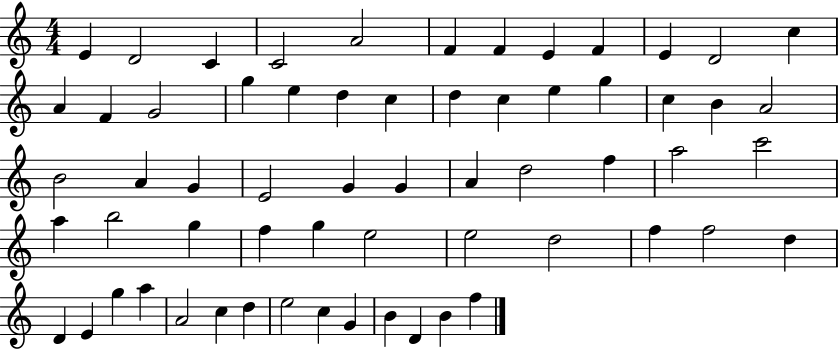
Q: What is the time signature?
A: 4/4